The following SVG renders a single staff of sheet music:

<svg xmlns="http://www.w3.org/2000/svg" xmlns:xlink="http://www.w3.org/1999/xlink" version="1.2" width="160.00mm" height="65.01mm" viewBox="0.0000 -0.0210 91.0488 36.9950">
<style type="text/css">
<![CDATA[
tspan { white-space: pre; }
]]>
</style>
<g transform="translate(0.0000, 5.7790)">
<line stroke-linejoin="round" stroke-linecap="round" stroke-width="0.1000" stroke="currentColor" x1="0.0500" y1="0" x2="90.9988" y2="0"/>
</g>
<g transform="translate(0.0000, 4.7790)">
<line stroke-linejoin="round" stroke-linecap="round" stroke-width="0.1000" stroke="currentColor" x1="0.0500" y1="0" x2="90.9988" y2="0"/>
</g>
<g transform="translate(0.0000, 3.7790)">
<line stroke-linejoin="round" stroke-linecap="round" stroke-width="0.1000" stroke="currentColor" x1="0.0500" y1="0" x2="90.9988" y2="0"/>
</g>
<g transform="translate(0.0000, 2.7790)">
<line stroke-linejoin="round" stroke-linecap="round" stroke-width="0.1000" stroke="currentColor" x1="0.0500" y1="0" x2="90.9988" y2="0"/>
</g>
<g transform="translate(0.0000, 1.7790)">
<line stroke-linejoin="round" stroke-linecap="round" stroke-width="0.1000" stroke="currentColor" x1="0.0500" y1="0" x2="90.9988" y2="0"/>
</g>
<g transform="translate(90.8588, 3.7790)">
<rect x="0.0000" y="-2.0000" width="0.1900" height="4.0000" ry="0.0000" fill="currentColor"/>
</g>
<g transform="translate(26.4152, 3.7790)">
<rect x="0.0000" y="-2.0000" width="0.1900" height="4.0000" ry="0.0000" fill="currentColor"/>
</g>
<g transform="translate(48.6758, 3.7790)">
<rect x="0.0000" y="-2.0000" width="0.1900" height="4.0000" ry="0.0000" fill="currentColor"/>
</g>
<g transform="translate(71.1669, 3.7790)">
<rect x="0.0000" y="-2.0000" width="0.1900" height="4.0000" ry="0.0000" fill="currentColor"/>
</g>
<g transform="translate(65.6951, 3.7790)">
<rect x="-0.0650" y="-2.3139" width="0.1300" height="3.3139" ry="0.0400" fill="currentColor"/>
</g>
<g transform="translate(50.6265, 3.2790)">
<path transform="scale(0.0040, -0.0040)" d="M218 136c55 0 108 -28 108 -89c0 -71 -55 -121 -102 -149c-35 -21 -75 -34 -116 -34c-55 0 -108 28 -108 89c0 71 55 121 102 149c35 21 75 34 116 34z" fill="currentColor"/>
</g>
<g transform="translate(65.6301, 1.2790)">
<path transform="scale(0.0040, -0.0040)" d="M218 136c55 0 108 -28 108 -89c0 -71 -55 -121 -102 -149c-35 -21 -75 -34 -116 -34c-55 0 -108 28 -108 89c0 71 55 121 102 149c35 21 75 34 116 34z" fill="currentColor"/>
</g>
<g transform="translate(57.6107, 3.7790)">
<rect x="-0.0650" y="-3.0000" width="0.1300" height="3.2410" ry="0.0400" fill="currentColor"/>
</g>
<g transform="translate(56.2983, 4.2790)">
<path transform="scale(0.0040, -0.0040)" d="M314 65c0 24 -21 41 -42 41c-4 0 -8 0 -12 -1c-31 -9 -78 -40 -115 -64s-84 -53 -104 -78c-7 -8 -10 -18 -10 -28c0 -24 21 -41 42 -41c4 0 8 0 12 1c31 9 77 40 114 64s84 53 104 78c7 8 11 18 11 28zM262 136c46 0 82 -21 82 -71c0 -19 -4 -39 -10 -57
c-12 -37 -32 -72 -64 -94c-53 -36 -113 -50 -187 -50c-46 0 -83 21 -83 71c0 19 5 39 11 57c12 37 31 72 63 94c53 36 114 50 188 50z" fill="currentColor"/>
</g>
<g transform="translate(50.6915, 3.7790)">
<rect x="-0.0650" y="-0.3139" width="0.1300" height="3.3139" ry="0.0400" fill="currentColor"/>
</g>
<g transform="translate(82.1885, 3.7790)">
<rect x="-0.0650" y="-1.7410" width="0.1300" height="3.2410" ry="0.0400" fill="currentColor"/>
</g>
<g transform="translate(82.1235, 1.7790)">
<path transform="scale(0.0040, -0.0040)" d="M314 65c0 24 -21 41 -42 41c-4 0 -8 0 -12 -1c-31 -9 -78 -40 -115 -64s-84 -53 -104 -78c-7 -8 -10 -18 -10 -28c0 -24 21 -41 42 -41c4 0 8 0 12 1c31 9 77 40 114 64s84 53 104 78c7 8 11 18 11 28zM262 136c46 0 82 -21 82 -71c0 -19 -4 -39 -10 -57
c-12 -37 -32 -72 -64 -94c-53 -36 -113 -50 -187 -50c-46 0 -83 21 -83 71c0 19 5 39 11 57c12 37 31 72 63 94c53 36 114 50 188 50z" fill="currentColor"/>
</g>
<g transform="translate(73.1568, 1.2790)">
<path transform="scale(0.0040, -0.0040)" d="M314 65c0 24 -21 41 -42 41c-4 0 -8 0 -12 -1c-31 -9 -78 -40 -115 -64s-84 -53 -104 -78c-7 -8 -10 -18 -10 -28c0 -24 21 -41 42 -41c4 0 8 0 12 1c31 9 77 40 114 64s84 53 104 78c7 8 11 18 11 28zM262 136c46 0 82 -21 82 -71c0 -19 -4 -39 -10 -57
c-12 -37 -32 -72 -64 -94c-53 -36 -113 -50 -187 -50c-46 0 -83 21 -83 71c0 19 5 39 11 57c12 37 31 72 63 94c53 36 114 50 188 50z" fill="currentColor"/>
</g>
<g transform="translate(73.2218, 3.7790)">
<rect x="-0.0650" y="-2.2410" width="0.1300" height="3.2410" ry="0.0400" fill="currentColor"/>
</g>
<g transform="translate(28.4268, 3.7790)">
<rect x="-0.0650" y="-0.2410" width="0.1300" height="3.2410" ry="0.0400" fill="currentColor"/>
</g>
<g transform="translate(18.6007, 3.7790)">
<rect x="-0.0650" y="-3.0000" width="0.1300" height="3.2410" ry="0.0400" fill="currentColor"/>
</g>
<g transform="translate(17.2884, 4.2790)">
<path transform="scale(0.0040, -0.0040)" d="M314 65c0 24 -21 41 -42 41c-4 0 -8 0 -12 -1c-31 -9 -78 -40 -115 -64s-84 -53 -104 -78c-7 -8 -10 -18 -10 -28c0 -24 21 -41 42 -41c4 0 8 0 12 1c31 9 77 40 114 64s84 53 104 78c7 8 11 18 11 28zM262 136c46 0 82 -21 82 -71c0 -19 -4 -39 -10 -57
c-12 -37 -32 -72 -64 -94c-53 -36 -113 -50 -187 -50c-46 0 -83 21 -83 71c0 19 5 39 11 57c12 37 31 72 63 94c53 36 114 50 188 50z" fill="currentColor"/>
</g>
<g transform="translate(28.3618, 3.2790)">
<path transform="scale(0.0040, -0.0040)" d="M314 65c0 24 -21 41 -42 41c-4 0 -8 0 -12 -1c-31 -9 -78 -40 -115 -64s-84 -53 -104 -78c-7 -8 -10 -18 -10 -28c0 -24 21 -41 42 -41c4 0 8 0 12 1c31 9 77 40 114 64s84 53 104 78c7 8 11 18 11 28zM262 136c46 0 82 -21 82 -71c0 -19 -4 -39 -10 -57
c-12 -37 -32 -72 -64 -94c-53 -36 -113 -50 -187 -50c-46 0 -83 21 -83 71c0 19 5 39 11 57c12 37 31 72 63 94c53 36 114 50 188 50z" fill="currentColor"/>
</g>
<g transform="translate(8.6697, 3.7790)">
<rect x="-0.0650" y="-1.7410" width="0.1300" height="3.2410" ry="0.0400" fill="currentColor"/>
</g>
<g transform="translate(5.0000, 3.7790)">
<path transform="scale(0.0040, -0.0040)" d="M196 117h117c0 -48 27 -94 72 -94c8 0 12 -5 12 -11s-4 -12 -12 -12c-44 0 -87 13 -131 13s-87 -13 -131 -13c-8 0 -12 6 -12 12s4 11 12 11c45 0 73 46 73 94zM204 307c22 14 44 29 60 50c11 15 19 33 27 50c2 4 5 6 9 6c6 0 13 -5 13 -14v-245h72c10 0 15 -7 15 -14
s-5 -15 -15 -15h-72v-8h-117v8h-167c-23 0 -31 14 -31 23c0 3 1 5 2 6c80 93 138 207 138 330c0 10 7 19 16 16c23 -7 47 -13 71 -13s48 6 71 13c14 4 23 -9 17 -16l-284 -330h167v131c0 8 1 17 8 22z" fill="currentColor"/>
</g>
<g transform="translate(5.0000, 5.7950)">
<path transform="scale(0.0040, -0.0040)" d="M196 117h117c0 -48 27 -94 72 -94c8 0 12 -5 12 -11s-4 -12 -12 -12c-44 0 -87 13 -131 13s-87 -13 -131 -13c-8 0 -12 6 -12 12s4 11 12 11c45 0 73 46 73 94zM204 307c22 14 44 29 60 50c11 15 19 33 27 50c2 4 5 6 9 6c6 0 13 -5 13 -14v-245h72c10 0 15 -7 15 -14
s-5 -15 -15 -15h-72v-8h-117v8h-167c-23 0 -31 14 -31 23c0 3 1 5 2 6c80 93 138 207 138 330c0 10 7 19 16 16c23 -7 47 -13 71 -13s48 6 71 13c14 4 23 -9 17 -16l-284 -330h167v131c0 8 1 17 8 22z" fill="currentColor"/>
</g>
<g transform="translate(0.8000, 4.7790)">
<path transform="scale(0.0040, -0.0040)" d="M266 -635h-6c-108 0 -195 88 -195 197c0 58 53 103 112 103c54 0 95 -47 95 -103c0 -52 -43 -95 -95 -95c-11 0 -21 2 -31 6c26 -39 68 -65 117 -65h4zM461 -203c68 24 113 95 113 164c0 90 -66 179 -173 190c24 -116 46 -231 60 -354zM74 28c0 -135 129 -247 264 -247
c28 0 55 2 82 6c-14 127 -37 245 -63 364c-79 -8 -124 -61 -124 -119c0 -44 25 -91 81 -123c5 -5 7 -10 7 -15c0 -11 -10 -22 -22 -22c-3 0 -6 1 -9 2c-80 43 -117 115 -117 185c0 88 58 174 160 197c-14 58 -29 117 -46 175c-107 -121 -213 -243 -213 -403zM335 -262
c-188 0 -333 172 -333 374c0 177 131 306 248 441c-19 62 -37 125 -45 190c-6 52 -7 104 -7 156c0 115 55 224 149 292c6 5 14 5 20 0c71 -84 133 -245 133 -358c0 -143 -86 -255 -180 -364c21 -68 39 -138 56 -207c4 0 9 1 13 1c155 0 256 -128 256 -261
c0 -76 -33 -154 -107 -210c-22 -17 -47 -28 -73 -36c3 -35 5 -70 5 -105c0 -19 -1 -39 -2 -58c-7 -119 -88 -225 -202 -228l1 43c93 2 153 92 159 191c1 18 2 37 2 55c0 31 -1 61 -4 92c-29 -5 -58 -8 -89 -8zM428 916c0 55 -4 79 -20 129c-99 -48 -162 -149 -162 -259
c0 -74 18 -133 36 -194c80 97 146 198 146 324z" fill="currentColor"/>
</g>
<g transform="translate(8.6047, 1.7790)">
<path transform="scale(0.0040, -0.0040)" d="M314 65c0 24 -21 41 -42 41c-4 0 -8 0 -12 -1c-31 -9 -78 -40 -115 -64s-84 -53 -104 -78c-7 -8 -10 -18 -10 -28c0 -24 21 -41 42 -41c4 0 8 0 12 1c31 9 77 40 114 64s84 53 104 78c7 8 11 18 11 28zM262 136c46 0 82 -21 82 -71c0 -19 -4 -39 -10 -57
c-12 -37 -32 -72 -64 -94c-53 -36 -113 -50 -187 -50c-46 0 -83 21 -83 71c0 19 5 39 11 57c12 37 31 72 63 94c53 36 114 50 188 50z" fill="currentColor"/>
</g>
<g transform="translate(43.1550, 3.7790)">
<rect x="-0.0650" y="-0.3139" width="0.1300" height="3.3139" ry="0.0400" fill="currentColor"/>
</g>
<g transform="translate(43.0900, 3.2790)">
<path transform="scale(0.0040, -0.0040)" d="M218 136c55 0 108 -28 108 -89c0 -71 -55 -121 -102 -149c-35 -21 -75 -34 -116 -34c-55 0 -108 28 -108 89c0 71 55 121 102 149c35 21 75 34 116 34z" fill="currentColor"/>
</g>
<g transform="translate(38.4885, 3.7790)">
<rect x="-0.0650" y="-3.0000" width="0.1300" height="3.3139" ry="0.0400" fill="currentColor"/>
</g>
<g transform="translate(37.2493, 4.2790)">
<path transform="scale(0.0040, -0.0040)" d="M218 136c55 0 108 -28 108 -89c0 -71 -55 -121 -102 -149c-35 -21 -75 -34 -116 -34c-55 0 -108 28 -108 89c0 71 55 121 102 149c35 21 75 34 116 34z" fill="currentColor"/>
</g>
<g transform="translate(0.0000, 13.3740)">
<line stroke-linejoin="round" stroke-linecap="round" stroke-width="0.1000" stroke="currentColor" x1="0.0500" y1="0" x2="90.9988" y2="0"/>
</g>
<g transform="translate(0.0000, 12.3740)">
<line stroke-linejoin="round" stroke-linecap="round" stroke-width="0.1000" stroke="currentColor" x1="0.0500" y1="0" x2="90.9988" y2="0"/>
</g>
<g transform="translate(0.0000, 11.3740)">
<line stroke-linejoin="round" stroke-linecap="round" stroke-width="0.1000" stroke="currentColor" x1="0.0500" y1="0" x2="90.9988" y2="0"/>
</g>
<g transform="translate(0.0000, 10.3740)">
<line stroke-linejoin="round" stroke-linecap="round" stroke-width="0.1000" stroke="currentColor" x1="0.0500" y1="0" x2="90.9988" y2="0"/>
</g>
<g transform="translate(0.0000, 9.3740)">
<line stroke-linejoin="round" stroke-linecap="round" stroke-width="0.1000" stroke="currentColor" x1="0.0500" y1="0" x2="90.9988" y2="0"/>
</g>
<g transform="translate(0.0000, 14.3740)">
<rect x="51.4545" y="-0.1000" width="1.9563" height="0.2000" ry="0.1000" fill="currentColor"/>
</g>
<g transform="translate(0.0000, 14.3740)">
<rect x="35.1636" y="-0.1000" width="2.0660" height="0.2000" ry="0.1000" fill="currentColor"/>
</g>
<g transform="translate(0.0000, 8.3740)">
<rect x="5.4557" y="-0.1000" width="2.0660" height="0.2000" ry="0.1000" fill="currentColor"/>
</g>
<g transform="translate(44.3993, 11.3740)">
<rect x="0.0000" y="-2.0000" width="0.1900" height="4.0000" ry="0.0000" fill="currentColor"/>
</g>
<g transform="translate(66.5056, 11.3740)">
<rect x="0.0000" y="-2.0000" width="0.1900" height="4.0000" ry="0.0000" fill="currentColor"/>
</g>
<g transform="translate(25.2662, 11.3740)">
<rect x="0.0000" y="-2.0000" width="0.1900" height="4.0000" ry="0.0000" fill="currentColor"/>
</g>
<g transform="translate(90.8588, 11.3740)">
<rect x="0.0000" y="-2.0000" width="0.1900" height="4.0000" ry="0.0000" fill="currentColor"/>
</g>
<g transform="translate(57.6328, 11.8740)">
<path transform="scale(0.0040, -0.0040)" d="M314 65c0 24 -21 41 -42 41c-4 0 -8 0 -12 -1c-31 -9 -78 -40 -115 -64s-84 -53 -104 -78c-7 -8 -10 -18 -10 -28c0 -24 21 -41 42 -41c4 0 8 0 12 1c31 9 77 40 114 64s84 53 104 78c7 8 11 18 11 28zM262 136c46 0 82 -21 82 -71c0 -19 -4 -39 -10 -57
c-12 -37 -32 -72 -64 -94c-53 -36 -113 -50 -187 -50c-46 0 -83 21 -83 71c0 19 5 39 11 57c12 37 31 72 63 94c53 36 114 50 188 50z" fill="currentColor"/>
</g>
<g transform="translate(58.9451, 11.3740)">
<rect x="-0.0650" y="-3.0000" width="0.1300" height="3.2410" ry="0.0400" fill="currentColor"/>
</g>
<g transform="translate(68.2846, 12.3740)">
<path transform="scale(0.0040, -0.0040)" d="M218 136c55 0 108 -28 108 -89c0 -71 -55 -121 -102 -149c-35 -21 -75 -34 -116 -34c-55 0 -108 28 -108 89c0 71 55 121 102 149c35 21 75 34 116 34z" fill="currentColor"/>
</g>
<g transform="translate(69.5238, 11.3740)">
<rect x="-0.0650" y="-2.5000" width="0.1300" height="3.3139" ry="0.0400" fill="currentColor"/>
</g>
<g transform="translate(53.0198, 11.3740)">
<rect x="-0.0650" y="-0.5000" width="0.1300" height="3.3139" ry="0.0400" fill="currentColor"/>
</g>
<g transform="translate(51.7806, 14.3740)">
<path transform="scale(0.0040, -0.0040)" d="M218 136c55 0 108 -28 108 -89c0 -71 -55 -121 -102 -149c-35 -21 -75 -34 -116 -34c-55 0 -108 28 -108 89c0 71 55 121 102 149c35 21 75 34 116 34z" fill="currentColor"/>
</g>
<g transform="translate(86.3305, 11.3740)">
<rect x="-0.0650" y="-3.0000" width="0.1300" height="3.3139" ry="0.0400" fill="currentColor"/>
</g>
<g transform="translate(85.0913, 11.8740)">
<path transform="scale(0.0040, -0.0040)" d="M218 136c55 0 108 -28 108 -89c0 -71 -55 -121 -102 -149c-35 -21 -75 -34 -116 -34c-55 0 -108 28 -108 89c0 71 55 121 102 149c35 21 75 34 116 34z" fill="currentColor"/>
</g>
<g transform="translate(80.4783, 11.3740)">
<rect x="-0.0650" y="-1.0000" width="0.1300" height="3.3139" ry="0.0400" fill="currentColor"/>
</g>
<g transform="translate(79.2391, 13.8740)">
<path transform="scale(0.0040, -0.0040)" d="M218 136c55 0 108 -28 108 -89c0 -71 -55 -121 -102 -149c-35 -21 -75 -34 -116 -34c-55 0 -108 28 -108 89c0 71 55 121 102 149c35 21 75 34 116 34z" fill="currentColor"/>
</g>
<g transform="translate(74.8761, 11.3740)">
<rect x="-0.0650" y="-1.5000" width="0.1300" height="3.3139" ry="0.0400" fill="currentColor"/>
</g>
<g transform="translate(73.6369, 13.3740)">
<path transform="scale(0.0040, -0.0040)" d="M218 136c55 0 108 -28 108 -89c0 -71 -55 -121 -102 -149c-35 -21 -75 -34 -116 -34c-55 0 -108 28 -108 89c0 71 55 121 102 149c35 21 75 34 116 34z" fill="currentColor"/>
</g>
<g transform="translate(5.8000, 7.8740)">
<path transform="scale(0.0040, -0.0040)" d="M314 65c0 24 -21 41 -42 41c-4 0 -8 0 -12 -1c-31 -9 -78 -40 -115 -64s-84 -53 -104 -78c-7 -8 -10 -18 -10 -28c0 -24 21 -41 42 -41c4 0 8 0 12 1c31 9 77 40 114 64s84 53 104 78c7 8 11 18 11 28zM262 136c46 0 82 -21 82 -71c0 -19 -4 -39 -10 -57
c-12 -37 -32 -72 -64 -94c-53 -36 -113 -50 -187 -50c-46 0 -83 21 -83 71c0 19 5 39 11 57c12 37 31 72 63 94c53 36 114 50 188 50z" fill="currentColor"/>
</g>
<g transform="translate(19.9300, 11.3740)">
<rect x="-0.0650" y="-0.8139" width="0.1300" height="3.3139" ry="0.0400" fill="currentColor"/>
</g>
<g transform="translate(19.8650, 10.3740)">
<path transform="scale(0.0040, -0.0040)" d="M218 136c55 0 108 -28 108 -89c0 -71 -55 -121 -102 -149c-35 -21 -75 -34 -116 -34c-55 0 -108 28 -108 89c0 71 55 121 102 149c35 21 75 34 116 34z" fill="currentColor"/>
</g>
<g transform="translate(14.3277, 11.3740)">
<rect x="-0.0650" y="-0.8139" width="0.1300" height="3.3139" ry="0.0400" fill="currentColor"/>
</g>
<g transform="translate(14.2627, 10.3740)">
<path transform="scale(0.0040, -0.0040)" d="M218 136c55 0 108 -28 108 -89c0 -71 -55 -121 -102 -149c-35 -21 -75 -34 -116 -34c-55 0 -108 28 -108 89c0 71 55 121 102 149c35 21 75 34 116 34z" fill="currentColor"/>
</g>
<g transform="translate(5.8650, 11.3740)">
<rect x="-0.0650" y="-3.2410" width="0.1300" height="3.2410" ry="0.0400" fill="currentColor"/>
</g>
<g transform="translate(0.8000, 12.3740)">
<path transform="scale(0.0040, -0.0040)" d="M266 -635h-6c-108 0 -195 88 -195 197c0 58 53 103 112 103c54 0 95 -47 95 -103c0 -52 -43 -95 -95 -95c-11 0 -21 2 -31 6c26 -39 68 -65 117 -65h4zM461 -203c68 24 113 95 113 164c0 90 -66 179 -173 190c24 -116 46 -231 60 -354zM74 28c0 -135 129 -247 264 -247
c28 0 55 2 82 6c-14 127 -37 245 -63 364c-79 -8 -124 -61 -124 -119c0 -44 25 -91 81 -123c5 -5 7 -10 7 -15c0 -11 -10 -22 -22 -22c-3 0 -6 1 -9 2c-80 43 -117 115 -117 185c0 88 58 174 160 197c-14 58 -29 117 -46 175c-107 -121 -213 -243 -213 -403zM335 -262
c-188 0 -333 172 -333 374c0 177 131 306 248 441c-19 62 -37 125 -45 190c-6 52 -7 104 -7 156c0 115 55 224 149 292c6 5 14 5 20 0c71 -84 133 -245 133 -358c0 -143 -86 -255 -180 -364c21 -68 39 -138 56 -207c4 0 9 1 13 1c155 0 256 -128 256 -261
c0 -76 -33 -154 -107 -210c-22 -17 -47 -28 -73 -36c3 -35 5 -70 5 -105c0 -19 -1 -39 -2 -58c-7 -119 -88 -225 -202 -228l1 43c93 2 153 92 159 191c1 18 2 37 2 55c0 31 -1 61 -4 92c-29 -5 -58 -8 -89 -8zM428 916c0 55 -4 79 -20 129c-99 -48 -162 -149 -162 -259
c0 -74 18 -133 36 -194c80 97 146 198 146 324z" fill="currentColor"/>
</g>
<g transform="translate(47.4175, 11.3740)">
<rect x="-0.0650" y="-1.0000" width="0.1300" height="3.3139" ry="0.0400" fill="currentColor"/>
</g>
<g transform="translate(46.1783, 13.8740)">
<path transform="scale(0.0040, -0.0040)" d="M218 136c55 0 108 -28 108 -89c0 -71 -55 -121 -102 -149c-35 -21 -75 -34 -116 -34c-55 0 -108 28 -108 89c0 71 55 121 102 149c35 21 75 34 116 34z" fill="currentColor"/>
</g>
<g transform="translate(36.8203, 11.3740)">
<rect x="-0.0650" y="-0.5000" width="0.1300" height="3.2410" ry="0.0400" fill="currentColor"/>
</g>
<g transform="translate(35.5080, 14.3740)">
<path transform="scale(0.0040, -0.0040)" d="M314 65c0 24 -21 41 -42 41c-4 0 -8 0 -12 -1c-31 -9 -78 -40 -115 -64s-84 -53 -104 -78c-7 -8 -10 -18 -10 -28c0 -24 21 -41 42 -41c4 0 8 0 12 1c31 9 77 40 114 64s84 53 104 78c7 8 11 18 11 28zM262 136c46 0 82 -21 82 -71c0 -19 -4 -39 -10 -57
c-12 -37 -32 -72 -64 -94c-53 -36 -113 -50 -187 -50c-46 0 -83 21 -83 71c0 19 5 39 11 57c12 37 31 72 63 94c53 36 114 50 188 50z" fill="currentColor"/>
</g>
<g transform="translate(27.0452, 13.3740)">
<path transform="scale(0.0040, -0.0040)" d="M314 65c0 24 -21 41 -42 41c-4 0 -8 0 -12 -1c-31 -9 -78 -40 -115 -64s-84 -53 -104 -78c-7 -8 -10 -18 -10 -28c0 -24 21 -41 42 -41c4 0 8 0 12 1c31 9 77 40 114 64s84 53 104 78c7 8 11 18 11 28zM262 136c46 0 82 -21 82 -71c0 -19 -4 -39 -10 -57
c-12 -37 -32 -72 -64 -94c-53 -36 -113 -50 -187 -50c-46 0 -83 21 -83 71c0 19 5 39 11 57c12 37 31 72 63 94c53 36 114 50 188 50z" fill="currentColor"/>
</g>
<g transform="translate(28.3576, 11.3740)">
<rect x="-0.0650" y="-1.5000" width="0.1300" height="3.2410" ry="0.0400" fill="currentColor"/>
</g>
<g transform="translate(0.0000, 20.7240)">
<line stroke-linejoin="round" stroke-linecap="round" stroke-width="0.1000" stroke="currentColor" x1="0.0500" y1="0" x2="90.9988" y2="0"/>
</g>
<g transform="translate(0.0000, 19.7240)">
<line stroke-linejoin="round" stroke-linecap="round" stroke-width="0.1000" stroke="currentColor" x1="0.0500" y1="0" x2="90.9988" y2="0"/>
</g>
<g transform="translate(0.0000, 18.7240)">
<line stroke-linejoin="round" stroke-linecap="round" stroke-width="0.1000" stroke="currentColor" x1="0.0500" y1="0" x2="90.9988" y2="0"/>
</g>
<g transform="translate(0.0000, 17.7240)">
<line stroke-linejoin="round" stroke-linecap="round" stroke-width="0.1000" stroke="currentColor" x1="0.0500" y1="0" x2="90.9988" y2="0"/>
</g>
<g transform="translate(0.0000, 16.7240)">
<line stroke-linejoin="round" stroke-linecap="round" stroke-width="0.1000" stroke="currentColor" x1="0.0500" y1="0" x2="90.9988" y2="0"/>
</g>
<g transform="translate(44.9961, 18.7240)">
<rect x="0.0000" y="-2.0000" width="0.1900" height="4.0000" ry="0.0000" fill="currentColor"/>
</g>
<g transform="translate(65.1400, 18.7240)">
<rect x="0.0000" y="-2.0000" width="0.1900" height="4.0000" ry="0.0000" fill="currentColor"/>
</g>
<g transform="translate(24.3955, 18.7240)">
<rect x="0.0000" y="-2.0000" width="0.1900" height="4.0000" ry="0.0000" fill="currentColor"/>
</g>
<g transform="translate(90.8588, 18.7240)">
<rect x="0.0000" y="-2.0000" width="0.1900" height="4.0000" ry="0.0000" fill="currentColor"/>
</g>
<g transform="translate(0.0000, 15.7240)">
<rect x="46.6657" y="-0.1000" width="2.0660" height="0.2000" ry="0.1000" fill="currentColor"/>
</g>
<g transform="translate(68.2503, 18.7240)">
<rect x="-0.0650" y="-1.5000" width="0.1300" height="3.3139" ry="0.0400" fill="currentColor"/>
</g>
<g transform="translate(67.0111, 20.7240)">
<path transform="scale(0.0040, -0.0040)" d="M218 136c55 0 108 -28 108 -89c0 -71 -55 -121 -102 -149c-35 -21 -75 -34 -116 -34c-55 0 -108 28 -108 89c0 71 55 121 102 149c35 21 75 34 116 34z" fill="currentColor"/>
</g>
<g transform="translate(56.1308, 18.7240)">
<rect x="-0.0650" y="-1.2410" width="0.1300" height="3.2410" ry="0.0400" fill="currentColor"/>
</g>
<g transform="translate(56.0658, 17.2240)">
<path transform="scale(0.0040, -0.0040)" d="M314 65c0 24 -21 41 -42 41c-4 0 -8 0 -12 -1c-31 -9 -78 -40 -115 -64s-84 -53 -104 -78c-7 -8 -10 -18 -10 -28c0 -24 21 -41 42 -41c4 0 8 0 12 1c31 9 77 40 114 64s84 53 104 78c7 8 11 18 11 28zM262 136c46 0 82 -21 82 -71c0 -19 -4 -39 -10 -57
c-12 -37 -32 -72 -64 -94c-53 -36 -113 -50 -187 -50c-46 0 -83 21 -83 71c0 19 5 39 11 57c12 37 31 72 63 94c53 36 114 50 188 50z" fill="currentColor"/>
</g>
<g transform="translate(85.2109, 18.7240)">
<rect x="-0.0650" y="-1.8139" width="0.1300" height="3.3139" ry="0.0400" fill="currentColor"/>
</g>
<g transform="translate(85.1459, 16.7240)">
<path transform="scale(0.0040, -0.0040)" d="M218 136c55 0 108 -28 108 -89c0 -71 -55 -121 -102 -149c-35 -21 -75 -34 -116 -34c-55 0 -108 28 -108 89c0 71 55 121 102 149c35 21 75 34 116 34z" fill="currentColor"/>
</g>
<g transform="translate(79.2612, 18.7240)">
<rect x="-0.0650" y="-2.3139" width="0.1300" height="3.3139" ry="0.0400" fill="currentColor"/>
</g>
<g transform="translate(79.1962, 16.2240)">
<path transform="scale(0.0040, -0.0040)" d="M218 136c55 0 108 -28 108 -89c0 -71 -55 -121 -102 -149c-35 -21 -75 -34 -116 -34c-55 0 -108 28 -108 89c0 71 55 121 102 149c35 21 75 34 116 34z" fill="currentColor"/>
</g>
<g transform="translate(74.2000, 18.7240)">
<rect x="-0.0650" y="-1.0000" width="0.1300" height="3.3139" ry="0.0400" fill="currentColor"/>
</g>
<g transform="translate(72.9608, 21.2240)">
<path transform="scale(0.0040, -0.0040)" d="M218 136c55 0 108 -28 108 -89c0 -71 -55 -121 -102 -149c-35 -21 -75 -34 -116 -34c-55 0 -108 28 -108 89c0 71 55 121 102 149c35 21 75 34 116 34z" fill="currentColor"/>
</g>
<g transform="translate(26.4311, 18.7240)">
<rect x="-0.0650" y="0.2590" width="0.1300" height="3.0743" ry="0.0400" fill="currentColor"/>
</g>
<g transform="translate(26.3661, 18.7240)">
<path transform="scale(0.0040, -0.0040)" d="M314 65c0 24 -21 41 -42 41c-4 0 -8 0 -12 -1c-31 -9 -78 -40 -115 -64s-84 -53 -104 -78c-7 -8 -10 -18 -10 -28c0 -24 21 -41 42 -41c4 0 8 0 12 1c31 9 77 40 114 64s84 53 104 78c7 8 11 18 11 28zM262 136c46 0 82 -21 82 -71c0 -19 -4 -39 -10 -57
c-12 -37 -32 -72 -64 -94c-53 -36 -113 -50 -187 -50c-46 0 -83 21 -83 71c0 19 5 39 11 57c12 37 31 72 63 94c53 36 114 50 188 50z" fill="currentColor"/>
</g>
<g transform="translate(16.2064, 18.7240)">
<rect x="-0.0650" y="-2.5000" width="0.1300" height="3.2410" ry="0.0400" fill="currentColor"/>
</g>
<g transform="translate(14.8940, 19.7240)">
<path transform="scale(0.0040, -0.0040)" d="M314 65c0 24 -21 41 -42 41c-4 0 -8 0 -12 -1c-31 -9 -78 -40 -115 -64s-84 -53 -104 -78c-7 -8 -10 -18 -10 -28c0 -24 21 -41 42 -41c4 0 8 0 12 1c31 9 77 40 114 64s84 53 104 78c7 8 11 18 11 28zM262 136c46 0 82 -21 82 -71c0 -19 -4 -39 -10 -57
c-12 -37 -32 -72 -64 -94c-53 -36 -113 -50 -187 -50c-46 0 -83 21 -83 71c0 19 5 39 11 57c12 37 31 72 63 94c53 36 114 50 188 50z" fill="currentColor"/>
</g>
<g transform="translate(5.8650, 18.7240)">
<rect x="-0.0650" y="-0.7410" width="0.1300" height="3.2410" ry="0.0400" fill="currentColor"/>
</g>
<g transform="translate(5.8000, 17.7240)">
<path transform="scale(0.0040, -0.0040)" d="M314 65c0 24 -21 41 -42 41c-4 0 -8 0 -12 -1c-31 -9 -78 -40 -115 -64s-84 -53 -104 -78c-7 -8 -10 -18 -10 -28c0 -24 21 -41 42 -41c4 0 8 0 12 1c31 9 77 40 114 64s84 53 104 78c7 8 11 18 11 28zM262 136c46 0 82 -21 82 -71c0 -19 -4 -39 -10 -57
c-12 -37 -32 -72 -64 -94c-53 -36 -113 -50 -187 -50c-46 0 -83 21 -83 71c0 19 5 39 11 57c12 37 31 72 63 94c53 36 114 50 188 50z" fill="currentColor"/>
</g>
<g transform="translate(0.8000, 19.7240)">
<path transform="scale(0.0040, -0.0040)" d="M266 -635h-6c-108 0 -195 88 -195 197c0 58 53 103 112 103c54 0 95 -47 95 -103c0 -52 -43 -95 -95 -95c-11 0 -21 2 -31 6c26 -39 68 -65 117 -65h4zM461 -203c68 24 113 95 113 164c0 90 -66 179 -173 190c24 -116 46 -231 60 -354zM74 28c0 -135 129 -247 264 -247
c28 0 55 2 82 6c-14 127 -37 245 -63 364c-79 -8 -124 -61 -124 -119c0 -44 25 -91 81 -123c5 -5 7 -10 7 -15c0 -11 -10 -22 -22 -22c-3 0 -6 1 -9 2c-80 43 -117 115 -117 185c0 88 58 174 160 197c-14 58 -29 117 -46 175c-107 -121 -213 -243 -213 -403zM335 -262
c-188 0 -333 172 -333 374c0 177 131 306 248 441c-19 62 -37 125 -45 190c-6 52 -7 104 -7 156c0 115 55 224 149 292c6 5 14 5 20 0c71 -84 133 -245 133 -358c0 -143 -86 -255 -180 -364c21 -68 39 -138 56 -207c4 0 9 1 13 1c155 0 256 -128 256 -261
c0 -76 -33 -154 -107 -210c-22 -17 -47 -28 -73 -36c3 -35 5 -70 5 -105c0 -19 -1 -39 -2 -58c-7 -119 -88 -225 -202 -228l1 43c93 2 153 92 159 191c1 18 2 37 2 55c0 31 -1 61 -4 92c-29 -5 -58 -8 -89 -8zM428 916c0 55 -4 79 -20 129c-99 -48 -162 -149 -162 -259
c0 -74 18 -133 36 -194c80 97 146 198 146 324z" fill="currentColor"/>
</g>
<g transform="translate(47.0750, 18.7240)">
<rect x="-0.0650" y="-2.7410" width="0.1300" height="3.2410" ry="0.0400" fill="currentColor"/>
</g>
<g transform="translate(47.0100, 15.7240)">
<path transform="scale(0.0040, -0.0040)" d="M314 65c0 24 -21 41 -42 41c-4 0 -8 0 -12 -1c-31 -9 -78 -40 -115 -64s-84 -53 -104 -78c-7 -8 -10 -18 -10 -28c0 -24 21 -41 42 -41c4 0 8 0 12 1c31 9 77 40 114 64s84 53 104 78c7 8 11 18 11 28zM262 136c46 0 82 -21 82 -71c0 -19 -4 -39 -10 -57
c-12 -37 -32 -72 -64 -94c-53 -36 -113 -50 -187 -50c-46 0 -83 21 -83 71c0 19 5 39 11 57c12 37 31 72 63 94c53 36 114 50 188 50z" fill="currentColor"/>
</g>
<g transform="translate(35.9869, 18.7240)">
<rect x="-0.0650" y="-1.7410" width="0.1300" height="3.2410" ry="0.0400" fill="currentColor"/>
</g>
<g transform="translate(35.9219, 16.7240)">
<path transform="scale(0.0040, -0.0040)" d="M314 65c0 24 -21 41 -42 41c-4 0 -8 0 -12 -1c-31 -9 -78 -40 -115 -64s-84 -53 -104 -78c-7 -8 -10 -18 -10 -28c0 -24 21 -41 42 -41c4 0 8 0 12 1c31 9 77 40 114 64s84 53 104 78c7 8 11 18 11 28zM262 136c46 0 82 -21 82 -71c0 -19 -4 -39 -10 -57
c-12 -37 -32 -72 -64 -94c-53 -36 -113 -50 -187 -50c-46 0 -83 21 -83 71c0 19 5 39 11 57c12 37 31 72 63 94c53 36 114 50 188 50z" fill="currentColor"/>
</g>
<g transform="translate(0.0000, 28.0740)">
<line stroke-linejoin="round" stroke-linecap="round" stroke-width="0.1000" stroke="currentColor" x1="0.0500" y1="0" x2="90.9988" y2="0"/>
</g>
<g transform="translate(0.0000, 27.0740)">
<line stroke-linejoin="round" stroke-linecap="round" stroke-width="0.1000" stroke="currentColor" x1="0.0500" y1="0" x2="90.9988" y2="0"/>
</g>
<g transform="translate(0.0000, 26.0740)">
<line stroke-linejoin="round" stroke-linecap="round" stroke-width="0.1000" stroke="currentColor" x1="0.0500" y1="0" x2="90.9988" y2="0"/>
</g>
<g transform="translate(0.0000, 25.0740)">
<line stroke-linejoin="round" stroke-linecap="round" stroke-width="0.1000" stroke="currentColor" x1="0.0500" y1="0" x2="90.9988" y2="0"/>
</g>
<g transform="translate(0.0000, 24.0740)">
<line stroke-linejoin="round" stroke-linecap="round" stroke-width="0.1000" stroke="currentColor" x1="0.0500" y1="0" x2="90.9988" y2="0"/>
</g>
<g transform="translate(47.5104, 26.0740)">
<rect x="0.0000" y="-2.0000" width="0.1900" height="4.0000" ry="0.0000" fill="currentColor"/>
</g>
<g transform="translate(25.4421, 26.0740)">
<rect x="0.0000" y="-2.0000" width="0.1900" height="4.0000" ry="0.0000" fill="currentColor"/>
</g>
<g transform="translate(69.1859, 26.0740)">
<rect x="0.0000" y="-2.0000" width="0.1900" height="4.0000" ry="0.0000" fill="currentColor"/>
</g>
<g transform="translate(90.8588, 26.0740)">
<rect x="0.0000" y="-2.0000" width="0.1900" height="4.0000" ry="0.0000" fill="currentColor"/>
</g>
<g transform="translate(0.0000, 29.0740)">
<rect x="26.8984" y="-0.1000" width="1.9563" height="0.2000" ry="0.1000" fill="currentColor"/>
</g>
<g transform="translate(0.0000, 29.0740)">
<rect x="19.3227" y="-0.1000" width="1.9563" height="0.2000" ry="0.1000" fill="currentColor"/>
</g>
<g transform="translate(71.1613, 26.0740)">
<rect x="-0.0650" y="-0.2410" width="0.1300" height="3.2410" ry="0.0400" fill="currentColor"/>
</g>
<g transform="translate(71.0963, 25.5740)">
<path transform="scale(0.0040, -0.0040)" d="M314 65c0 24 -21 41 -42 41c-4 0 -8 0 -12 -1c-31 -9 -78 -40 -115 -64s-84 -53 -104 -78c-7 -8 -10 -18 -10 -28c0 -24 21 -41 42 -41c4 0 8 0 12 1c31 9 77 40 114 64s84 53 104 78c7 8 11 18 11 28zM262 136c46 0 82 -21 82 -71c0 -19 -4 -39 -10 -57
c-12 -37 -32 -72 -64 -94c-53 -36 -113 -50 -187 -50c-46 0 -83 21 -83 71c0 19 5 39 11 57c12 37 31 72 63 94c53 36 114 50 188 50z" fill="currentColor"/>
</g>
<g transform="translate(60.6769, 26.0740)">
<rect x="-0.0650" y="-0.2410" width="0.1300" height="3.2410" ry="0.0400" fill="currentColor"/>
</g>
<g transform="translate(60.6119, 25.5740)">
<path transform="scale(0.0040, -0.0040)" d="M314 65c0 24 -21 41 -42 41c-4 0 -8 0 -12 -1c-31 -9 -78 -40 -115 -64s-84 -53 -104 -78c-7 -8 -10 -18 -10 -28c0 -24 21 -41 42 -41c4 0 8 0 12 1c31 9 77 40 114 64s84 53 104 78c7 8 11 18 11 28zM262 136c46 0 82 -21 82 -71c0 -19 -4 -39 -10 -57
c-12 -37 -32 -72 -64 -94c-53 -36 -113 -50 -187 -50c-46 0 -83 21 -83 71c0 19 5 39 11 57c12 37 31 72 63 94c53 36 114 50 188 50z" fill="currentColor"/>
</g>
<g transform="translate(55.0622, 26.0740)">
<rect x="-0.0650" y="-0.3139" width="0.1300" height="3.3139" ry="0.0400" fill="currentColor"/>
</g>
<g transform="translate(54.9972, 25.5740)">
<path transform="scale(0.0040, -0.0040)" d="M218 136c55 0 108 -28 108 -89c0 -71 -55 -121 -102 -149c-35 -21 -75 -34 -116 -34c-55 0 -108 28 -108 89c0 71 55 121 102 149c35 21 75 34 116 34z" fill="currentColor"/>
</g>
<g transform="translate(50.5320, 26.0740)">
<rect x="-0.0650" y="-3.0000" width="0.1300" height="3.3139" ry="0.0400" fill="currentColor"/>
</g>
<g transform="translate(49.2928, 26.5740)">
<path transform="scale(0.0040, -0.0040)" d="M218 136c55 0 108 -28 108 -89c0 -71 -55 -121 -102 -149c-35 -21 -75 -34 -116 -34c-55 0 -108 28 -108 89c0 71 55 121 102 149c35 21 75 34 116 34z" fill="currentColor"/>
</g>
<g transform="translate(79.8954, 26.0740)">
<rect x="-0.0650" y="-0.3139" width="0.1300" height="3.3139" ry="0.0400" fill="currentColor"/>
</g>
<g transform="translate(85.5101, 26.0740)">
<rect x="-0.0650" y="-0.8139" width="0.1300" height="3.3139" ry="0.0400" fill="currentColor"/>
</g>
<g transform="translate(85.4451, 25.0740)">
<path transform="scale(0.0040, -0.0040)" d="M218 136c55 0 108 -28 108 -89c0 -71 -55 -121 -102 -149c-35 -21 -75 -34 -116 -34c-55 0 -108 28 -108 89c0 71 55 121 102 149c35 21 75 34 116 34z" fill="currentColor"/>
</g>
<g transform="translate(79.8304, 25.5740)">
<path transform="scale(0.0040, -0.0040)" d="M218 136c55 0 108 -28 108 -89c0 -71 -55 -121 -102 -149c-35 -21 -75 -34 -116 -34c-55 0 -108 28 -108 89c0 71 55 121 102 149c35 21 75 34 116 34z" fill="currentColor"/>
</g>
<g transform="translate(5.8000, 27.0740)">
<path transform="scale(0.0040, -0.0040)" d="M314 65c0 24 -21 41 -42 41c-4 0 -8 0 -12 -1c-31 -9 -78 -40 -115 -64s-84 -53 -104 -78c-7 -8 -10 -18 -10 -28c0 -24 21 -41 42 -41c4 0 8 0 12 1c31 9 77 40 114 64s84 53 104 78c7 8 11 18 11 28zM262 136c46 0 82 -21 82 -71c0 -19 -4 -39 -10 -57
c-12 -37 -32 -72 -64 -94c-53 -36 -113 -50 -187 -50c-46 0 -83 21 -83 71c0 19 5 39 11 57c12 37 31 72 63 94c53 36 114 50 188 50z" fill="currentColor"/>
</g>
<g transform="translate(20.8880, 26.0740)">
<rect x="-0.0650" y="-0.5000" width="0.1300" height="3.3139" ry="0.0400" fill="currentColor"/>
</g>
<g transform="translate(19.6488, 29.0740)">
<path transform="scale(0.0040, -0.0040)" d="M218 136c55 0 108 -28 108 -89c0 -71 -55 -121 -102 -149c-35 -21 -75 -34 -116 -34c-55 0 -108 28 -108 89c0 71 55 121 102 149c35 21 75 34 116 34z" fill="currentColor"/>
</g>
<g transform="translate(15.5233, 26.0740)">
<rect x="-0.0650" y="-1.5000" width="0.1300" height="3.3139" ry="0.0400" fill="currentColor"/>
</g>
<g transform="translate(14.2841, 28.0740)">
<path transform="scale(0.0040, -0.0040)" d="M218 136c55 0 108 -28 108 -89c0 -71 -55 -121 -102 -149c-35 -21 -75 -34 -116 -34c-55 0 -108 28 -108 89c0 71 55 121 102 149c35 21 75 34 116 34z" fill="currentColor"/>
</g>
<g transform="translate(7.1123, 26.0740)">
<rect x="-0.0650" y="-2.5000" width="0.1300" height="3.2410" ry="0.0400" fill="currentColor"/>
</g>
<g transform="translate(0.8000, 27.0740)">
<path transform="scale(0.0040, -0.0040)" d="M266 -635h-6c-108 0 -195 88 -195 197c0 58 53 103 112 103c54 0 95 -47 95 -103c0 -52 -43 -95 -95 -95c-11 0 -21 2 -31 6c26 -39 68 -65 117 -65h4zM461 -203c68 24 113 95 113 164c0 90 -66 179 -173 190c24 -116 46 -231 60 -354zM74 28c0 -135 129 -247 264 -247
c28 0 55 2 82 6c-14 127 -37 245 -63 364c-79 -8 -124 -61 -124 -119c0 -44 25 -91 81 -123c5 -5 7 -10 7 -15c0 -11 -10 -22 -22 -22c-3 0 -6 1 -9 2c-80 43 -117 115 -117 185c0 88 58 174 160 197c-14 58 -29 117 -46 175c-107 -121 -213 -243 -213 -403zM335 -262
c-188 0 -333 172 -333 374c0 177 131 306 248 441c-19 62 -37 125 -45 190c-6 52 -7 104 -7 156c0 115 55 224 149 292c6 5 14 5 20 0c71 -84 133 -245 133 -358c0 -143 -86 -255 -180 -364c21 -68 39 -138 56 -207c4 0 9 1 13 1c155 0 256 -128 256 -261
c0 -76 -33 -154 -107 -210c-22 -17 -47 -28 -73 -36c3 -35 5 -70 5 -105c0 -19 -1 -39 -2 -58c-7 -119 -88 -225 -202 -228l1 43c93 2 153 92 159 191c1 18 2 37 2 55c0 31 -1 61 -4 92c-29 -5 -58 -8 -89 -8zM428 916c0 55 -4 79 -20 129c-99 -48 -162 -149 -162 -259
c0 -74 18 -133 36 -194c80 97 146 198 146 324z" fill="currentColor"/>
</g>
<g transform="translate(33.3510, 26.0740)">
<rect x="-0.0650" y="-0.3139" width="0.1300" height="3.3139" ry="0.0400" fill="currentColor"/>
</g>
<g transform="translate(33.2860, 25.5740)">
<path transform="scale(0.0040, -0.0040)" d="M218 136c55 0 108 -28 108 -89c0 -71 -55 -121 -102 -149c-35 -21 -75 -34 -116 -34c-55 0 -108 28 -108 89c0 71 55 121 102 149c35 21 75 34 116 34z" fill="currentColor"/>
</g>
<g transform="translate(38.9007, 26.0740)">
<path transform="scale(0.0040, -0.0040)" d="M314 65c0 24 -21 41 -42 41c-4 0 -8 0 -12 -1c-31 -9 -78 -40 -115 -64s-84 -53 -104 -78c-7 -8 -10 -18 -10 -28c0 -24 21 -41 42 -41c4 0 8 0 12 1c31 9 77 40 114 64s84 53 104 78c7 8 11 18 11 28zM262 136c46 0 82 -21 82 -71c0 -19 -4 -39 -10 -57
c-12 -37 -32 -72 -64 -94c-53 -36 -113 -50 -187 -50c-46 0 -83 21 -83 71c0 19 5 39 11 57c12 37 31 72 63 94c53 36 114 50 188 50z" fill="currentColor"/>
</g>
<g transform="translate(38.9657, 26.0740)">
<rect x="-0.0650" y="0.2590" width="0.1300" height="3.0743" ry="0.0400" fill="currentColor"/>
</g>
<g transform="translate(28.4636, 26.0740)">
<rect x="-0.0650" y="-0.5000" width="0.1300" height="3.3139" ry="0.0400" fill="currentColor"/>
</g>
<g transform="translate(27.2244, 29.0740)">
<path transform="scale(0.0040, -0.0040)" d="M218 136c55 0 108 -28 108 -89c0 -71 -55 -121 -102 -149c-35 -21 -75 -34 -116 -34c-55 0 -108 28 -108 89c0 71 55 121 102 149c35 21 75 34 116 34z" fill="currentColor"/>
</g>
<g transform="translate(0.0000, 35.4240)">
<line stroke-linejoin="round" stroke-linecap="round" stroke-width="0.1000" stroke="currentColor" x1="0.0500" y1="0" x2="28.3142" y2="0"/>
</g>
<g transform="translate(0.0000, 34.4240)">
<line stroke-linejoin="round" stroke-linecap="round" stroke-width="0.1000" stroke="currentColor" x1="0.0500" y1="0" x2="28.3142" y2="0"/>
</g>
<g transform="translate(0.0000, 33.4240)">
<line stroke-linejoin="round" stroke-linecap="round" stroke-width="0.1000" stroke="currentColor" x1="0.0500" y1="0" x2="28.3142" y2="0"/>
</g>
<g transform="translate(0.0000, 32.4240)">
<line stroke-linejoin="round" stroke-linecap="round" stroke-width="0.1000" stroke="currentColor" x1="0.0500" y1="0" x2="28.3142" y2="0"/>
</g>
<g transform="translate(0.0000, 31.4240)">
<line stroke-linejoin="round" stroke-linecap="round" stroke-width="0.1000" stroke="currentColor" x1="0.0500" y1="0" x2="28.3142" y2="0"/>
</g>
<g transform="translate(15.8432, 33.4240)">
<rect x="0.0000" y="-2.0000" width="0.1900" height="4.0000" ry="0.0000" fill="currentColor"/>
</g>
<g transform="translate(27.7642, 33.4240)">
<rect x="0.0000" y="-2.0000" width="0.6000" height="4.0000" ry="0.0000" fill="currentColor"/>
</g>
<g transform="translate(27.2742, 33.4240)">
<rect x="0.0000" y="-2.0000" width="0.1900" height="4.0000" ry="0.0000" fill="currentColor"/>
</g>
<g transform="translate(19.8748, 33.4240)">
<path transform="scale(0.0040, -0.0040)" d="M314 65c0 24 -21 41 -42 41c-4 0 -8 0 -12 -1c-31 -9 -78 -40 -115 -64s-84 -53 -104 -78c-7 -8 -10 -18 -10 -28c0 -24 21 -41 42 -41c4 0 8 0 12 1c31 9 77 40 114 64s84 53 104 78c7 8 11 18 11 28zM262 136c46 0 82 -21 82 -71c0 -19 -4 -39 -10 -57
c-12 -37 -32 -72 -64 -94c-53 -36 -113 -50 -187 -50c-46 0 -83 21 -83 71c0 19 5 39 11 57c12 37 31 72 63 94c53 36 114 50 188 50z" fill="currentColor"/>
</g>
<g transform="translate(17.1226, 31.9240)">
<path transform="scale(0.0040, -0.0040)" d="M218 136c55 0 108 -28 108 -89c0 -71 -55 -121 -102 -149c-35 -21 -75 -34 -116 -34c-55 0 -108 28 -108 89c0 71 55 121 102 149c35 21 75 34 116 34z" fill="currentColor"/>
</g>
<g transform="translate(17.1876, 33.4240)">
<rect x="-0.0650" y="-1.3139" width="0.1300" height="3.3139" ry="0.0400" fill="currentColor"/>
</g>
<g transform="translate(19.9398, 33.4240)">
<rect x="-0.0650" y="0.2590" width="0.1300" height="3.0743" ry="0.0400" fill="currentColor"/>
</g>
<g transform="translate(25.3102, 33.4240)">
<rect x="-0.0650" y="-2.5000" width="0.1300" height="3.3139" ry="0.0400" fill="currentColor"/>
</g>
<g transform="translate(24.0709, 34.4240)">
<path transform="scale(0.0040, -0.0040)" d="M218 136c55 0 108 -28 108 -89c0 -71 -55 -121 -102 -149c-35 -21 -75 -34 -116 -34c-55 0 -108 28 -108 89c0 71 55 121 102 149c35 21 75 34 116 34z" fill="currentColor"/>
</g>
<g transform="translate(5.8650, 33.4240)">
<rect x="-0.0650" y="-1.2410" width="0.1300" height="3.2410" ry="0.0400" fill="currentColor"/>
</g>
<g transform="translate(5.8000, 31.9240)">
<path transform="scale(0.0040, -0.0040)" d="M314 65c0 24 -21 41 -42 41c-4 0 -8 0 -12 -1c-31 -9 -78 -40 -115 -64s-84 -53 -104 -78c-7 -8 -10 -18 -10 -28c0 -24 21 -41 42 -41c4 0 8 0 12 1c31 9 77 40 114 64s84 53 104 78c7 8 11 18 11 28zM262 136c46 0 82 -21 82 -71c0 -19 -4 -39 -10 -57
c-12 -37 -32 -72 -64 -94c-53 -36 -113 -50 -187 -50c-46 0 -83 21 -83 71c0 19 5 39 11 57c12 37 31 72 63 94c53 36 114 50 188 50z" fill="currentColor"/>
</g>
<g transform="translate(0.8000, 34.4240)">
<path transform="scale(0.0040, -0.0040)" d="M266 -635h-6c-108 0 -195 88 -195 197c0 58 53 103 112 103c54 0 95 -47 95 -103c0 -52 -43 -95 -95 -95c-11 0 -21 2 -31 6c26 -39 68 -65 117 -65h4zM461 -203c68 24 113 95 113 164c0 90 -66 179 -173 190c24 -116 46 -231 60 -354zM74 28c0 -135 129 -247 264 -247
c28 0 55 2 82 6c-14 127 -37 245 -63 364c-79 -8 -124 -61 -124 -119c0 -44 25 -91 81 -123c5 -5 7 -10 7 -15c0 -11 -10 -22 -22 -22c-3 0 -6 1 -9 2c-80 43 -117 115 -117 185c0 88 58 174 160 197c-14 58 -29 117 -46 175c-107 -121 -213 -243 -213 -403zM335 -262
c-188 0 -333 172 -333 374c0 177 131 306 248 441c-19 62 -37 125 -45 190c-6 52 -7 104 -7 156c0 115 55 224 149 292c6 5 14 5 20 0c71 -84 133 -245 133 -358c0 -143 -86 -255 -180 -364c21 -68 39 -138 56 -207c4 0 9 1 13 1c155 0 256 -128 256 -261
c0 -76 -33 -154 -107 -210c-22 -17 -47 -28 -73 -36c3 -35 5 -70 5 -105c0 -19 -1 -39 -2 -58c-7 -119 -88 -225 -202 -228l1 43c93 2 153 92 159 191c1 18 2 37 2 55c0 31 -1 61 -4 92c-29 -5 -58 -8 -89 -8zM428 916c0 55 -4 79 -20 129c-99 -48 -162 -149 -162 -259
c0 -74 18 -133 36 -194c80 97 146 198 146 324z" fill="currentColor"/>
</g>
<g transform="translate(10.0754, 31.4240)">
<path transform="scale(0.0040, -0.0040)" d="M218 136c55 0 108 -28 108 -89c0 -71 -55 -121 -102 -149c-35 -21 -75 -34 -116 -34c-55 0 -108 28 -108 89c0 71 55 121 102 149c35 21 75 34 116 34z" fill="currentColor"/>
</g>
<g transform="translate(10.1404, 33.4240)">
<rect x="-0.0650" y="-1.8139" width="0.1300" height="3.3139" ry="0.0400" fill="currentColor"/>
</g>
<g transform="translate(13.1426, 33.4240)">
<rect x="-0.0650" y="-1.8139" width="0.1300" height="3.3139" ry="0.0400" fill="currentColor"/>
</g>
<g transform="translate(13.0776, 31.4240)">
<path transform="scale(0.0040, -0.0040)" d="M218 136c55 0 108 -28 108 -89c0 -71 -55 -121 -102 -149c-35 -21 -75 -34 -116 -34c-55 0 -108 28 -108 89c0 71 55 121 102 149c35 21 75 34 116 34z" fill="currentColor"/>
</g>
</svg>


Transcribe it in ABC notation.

X:1
T:
M:4/4
L:1/8
K:C
f4 A4 | c4 A2 c2 | c2 A4 g2 | g4 f4 |
b4 d2 d2 | E4 C4 | D2 C2 A4 | G2 E2 D2 A2 |
d4 G4 | B4 f4 | a4 e4 | E2 D2 g2 f2 |
G4 E2 C2 | C2 c2 B4 | A2 c2 c4 | c4 c2 d2 |
e4 f2 f2 | e2 B4 G2 |]